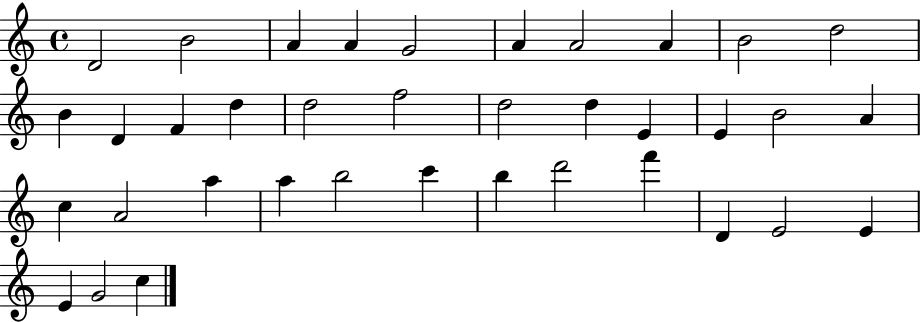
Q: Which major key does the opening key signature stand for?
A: C major